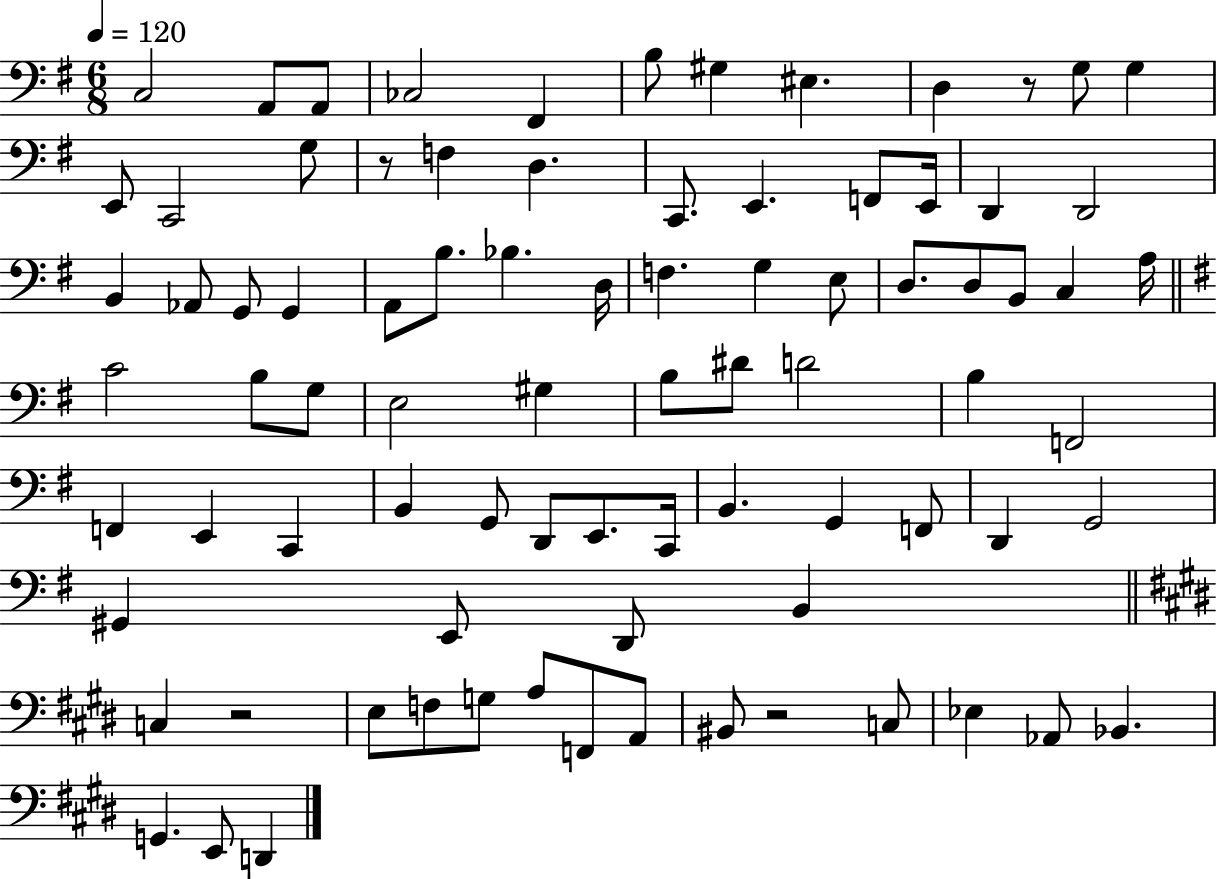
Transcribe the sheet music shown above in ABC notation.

X:1
T:
M:6/8
L:1/8
Q:1/4=120
K:G clef=bass
C,4 A,, A,, | _C,4 F,,2 | B, ^G,2 ^E,3 | D,2 z G, G,2 |
E,, C,,4 G, | z =F,2 D,3 | C,,3/2 E,,3 =F,, E,,/2 | D,,2 D,,4 |
B,,2 _A,, G,, G,,2 | A,, B,3/2 _B,3 D,/2 | =F,3 G,2 E, | D,3/2 D, B,, C,2 A,/2 ||
K:G clef=bass
C4 B, G, | E,4 ^G,2 | B, ^D =D4 | B,2 =F,,4 |
=F,,2 E,,2 C,,2 | B,,2 G,, D,, E,,3/2 C,,/2 | B,,3 G,,2 =F,, | D,,2 G,,4 |
^G,,2 E,, D,, B,,2 ||
K:E clef=bass
=C,2 z4 | E, =F, =G, A, =F,, A,, | ^B,, z4 =C, | _E,2 _A,, _B,,3 |
=G,,3 E,, =D,,2 |]